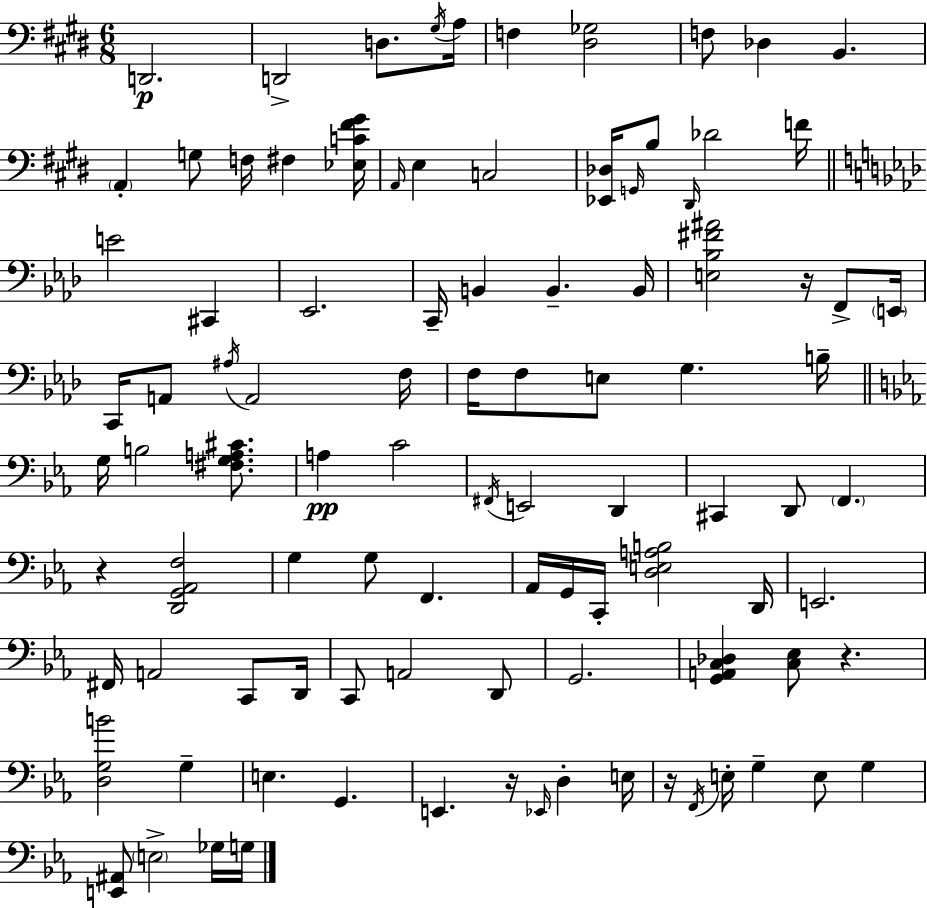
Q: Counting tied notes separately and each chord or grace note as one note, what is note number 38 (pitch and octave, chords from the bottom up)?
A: A2